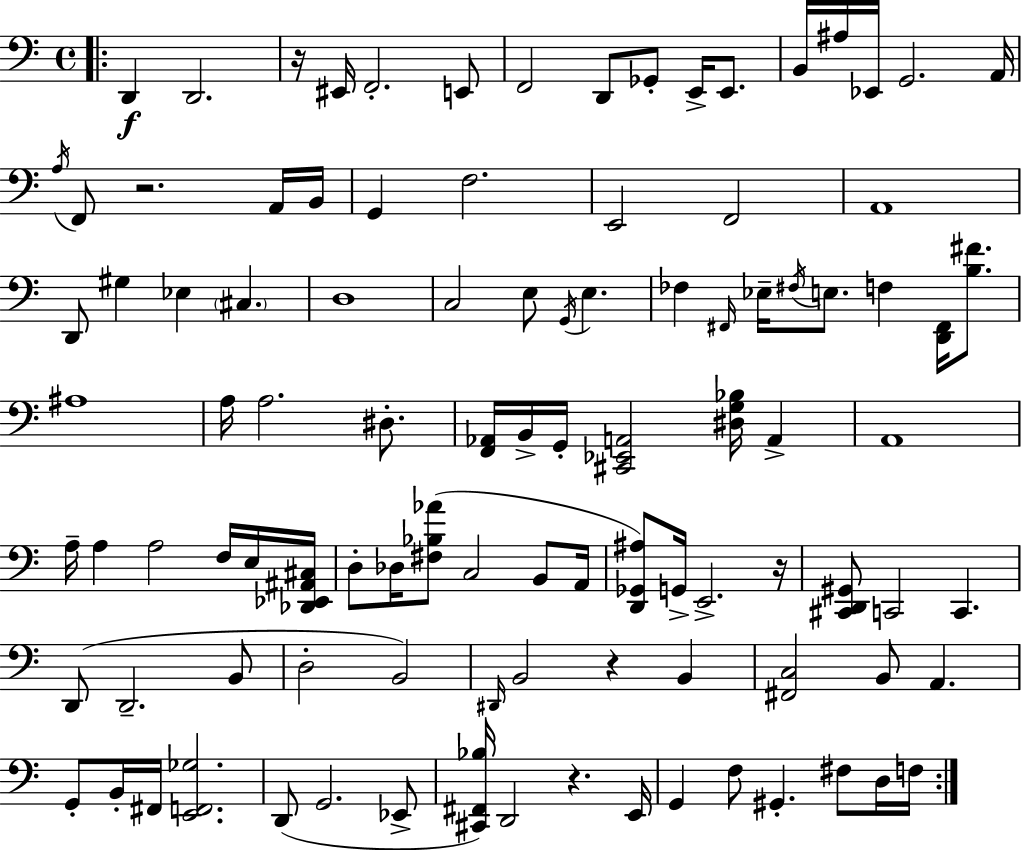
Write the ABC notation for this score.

X:1
T:
M:C
L:1/8
K:Am clef=bass
|: !f!D,,2 D,,6 | z/2 ^E,,/2 .F,,6 =E,, | F,,4 D,, ._G,, !accent!E,,/2 E,,3/2 | B,,/2 ^A,/2 _E,,/2 G,,6 =A,,/2 |
{/A,/2} F,, z6 A,,/2 B,,/2 | G,,2 F,6 | E,,4 F,,4 | A,,8 |
D,, ^G,2 _E,2 ^C,3 | D,8 | C,4 E, {/G,,/2} E,3 | _F,2 {^F,,/2} !tenuto!_E,/2 {/^F,/2} =E,3/2 =F,2 [D,,^F,,]/2 [B,^F]3/2 |
^A,8 | A,/2 A,6 .^D,3/2 | [F,,_A,,]/2 !accent!B,,/2 .G,,/2 [^C,,_E,,=A,,]4 [^D,G,_B,]/2 !accent!=A,,2 | A,,8 |
!tenuto!A,/2 A,2 A,4 F,/2 E,/2 [_D,,_E,,^A,,^C,]/2 | .D, _D,/2 ([^F,_B,_A] C,4 =B,, =A,,/2 | [D,,_G,,^A,]) !accent!=G,,/2 !accent!E,,6 z/2 | [^C,,D,,^G,,] =C,,4 =C,,3 |
(D,, !tenuto!D,,6 B,, | .D,4 B,,4) | {^D,,/2} B,,4 z2 B,,2 | [^F,,C,]4 B,, A,,3 |
.G,, .B,,/2 ^F,,/2 [E,,=F,,_G,]6 | (D,, G,,6 !accent!_E,, | [^C,,^F,,_B,]/2) D,,4 z3 E,,/2 | G,,2 F, .^G,,3 ^F, D,/2 =F,/2 :|